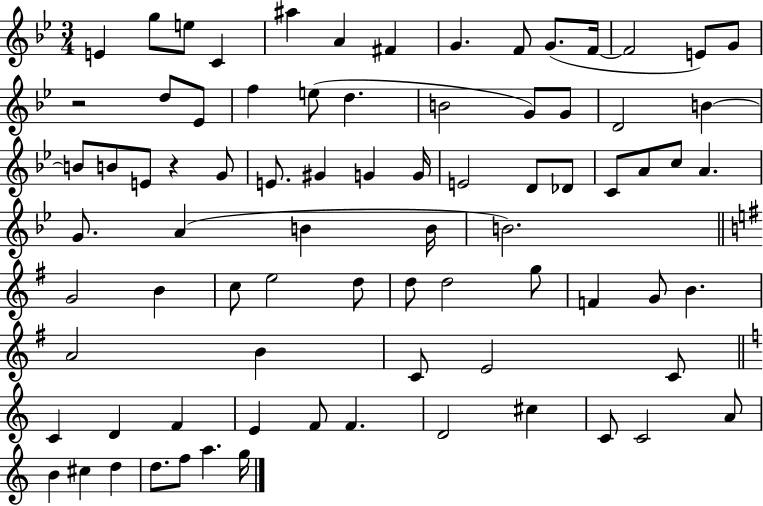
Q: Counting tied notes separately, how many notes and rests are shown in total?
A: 80